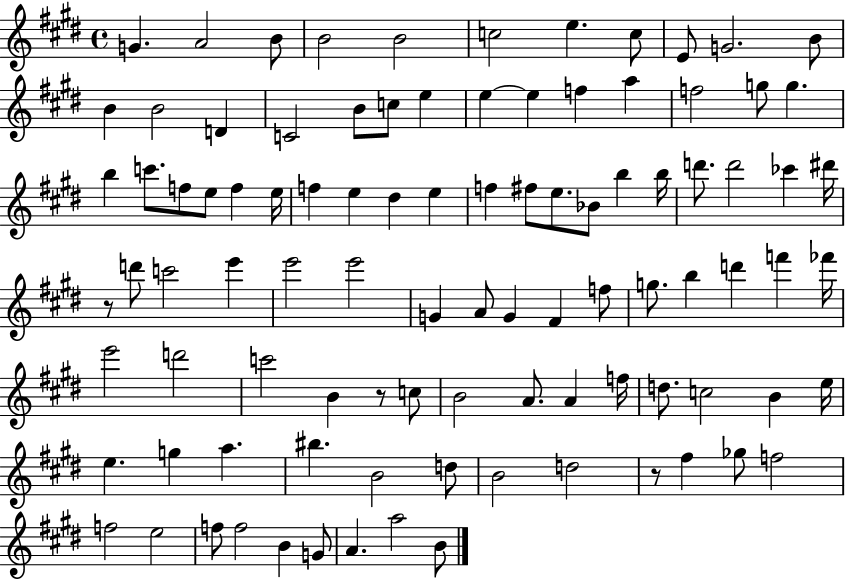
{
  \clef treble
  \time 4/4
  \defaultTimeSignature
  \key e \major
  g'4. a'2 b'8 | b'2 b'2 | c''2 e''4. c''8 | e'8 g'2. b'8 | \break b'4 b'2 d'4 | c'2 b'8 c''8 e''4 | e''4~ e''4 f''4 a''4 | f''2 g''8 g''4. | \break b''4 c'''8. f''8 e''8 f''4 e''16 | f''4 e''4 dis''4 e''4 | f''4 fis''8 e''8. bes'8 b''4 b''16 | d'''8. d'''2 ces'''4 dis'''16 | \break r8 d'''8 c'''2 e'''4 | e'''2 e'''2 | g'4 a'8 g'4 fis'4 f''8 | g''8. b''4 d'''4 f'''4 fes'''16 | \break e'''2 d'''2 | c'''2 b'4 r8 c''8 | b'2 a'8. a'4 f''16 | d''8. c''2 b'4 e''16 | \break e''4. g''4 a''4. | bis''4. b'2 d''8 | b'2 d''2 | r8 fis''4 ges''8 f''2 | \break f''2 e''2 | f''8 f''2 b'4 g'8 | a'4. a''2 b'8 | \bar "|."
}